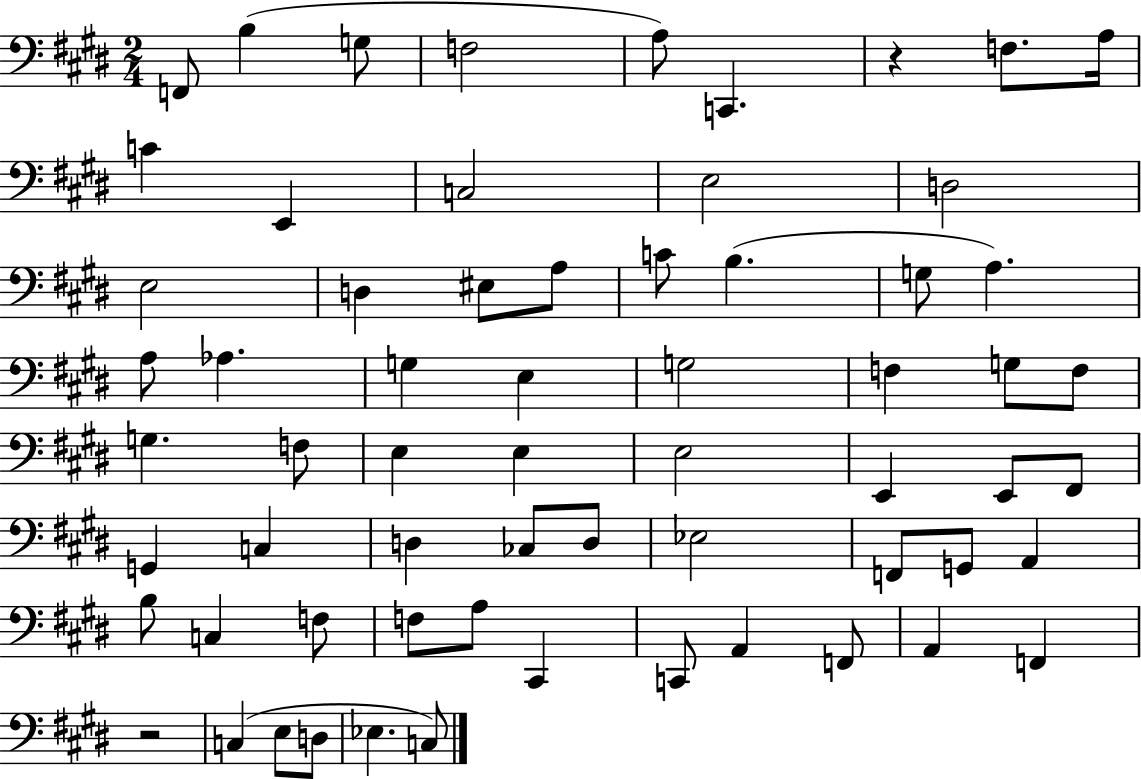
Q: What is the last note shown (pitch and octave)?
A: C3